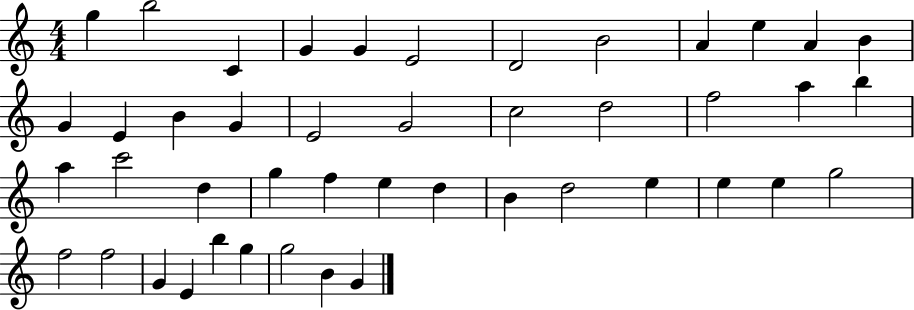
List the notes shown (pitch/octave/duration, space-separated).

G5/q B5/h C4/q G4/q G4/q E4/h D4/h B4/h A4/q E5/q A4/q B4/q G4/q E4/q B4/q G4/q E4/h G4/h C5/h D5/h F5/h A5/q B5/q A5/q C6/h D5/q G5/q F5/q E5/q D5/q B4/q D5/h E5/q E5/q E5/q G5/h F5/h F5/h G4/q E4/q B5/q G5/q G5/h B4/q G4/q